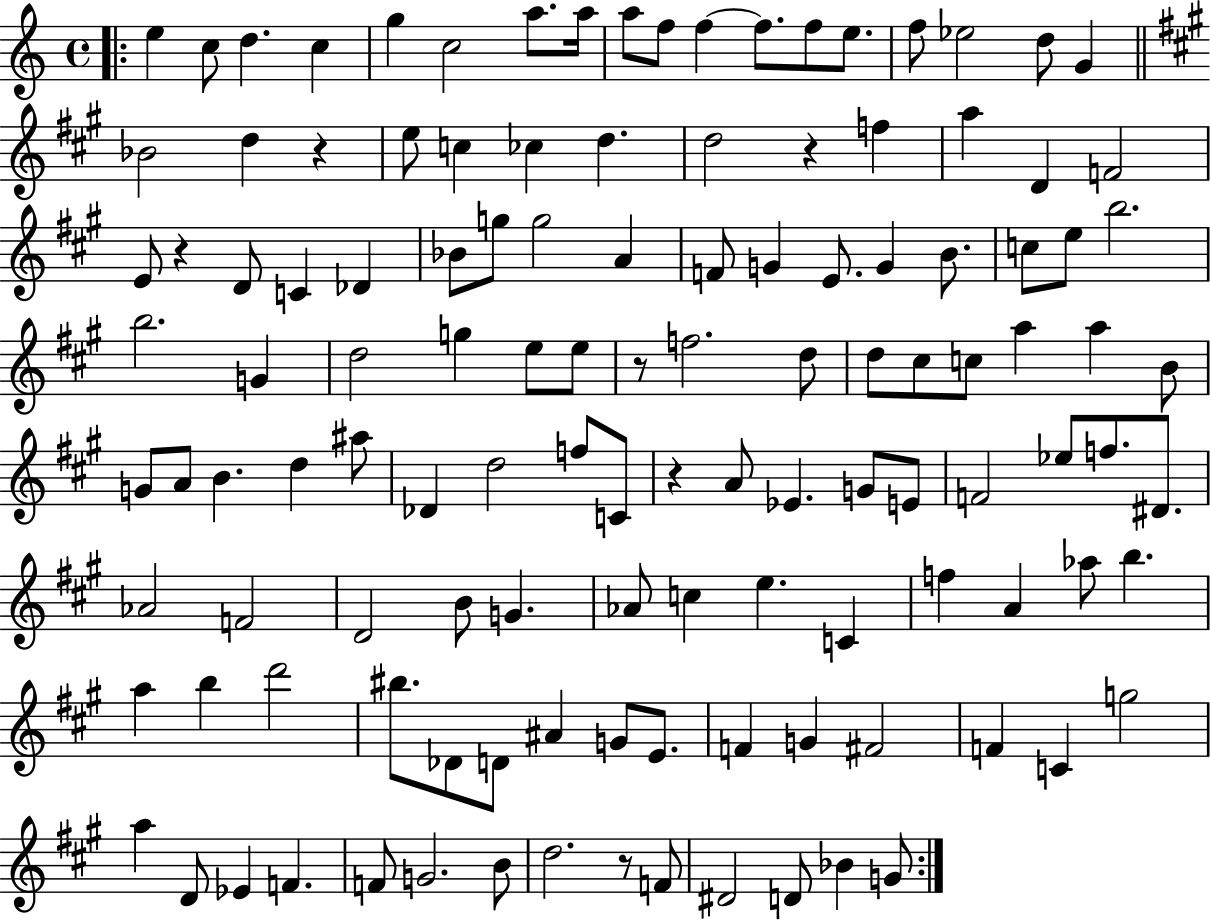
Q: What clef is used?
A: treble